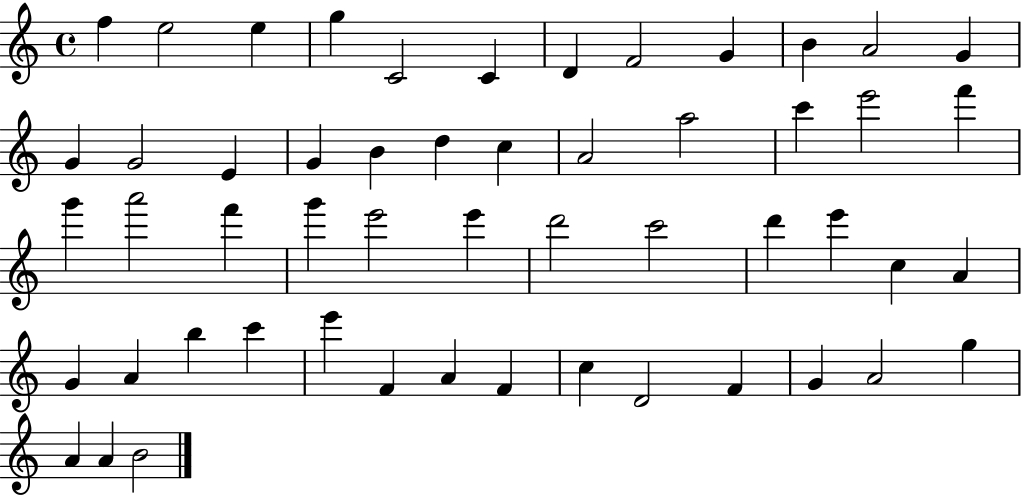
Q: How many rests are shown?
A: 0